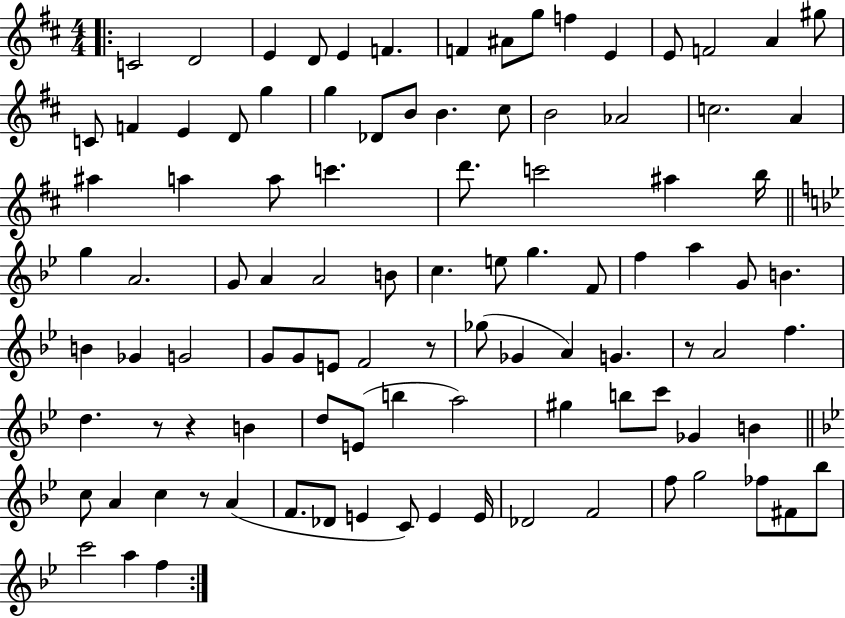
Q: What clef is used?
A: treble